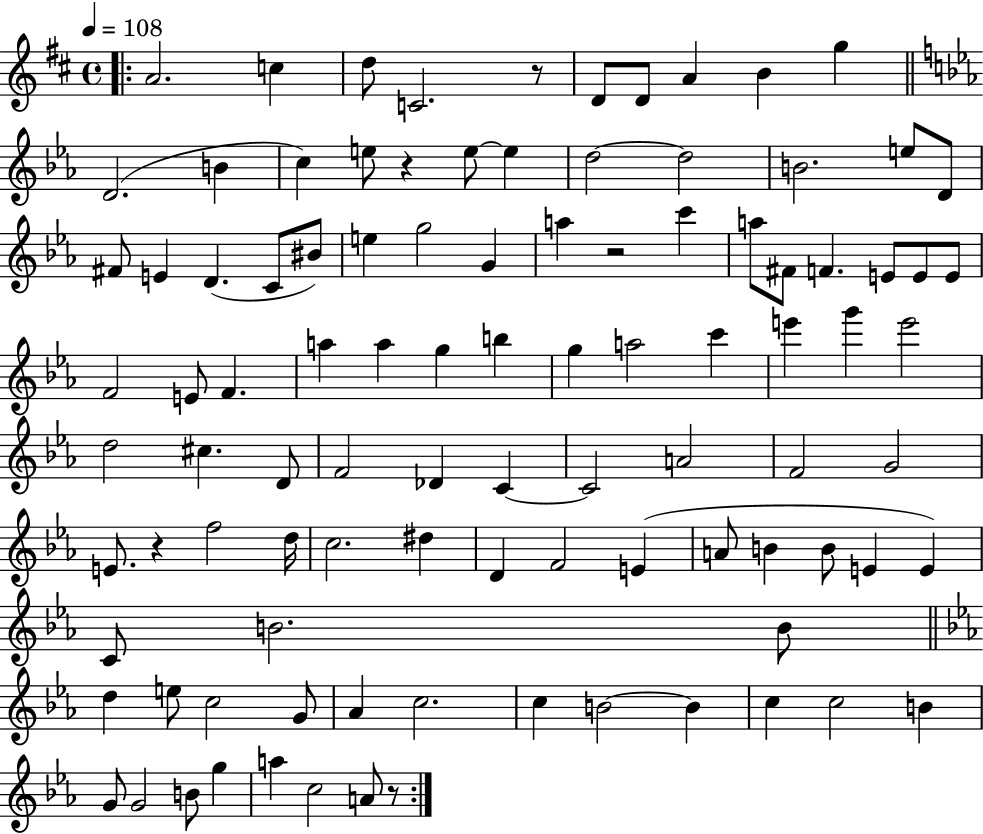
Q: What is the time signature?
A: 4/4